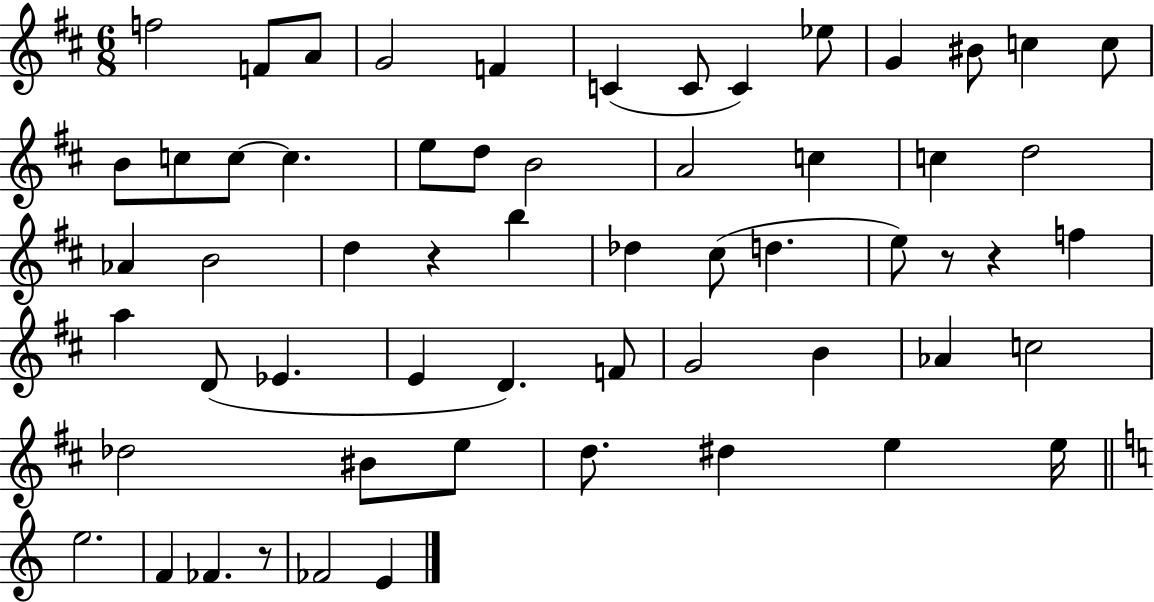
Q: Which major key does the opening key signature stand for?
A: D major